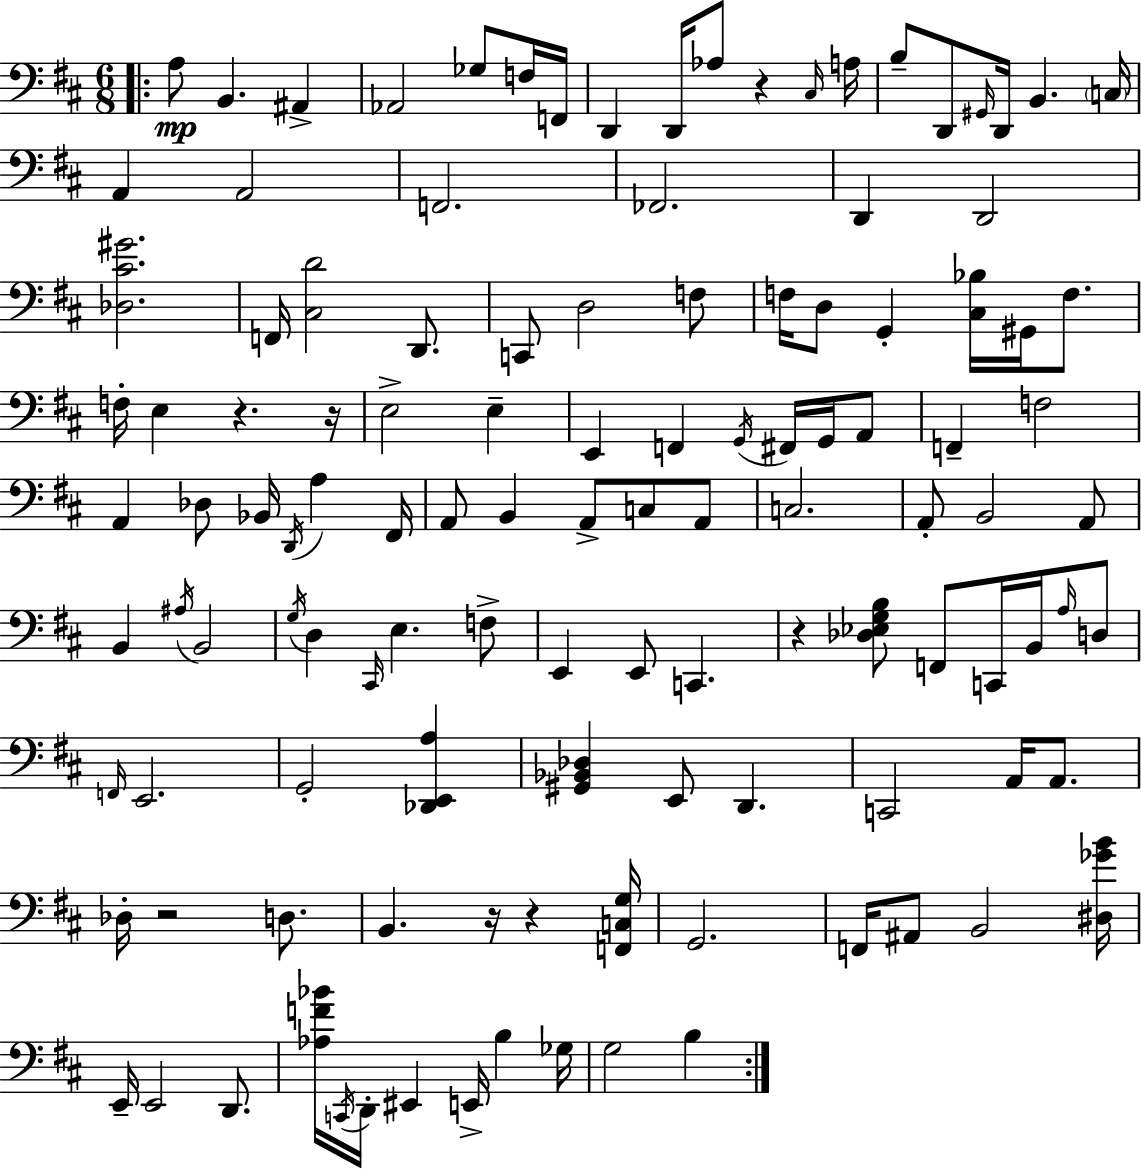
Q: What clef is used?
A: bass